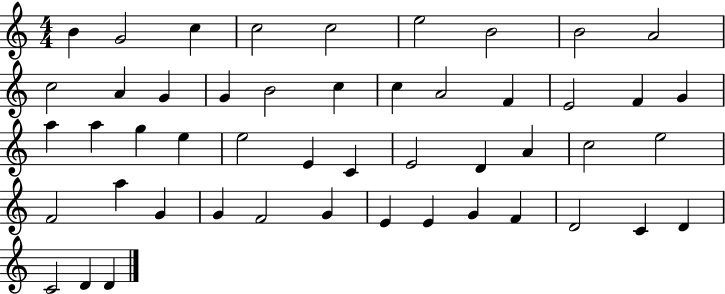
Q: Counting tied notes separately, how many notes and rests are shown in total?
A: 49